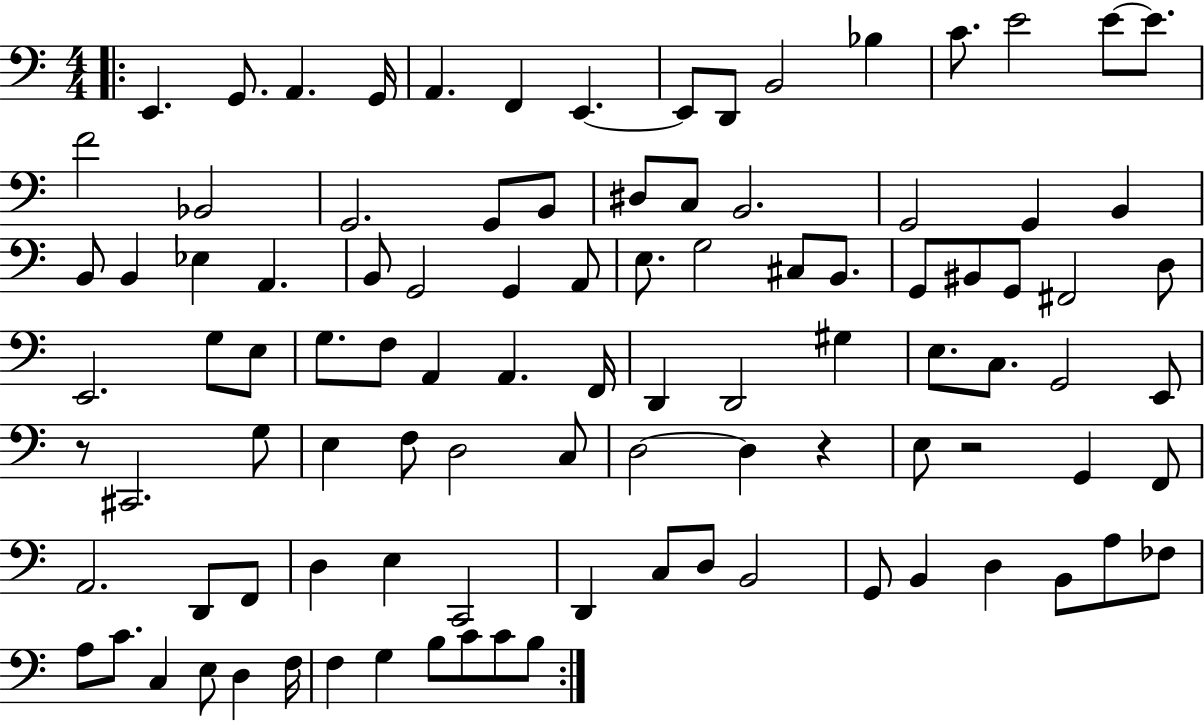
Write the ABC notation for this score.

X:1
T:
M:4/4
L:1/8
K:C clef=bass
|: E,,3 G,,3/2 A,,3 G,,/2 | A,,3 F,,2 E,,3- | E,, D,, B,,4 _B,2 | C3/2 E4 E- E3/2 |
F4 _B,,4 | G,,6 G,, B,, | ^D, C, B,,6 | G,,4 G,,2 B,,2 |
B,, B,,2 _E,2 A,,3 | B,, G,,4 G,,2 A,, | E,3/2 G,4 ^C, B,,3/2 | G,, ^B,, G,, ^F,,4 D, |
E,,6 G, E, | G,3/2 F, A,,2 A,,3 F,,/2 | D,,2 D,,4 ^G,2 | E,3/2 C,3/2 G,,4 E,, |
z ^C,,6 G, | E,2 F, D,4 C, | D,4- D,2 z2 | E, z4 G,,2 F,, |
A,,6 D,, F,, | D,2 E,2 C,,4 | D,,2 C, D, B,,4 | G,, B,,2 D,2 B,, A, _F, |
A, C3/2 C,2 E, D,2 F,/2 | F,2 G,2 B, C C B, :|